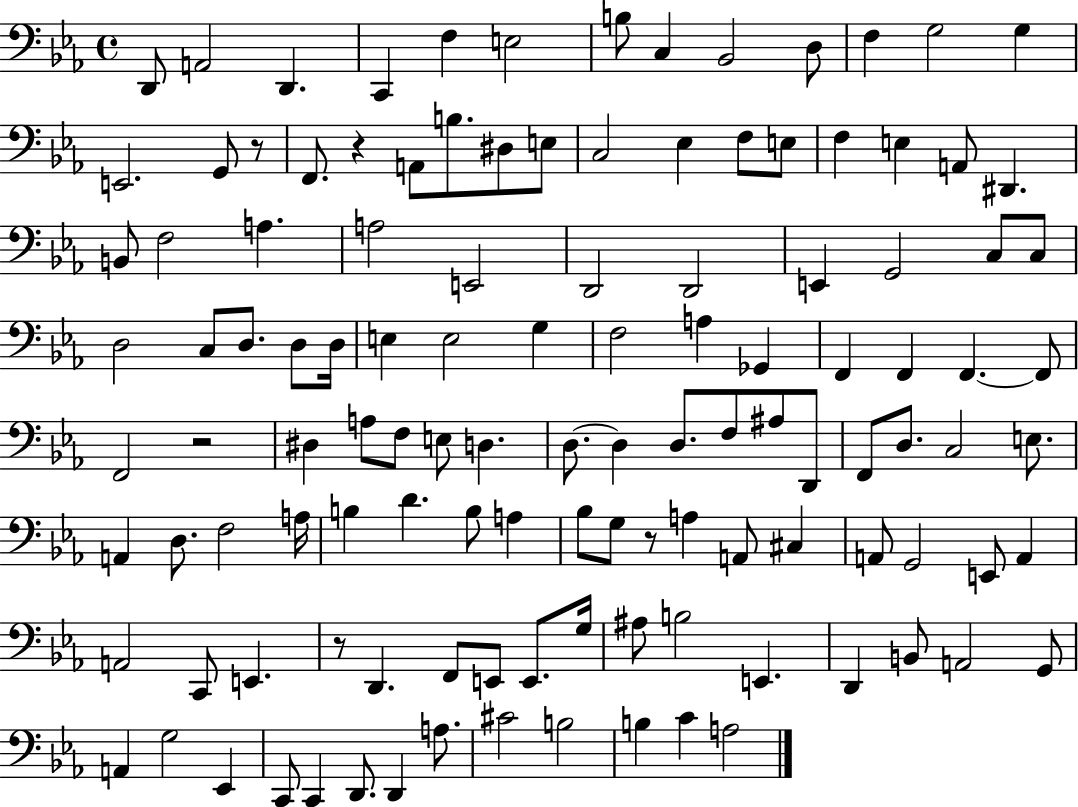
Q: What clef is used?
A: bass